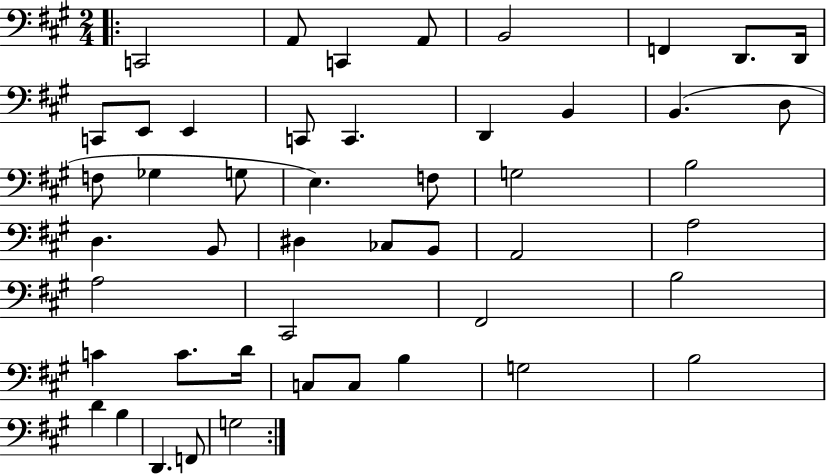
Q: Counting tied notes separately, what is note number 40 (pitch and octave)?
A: C3